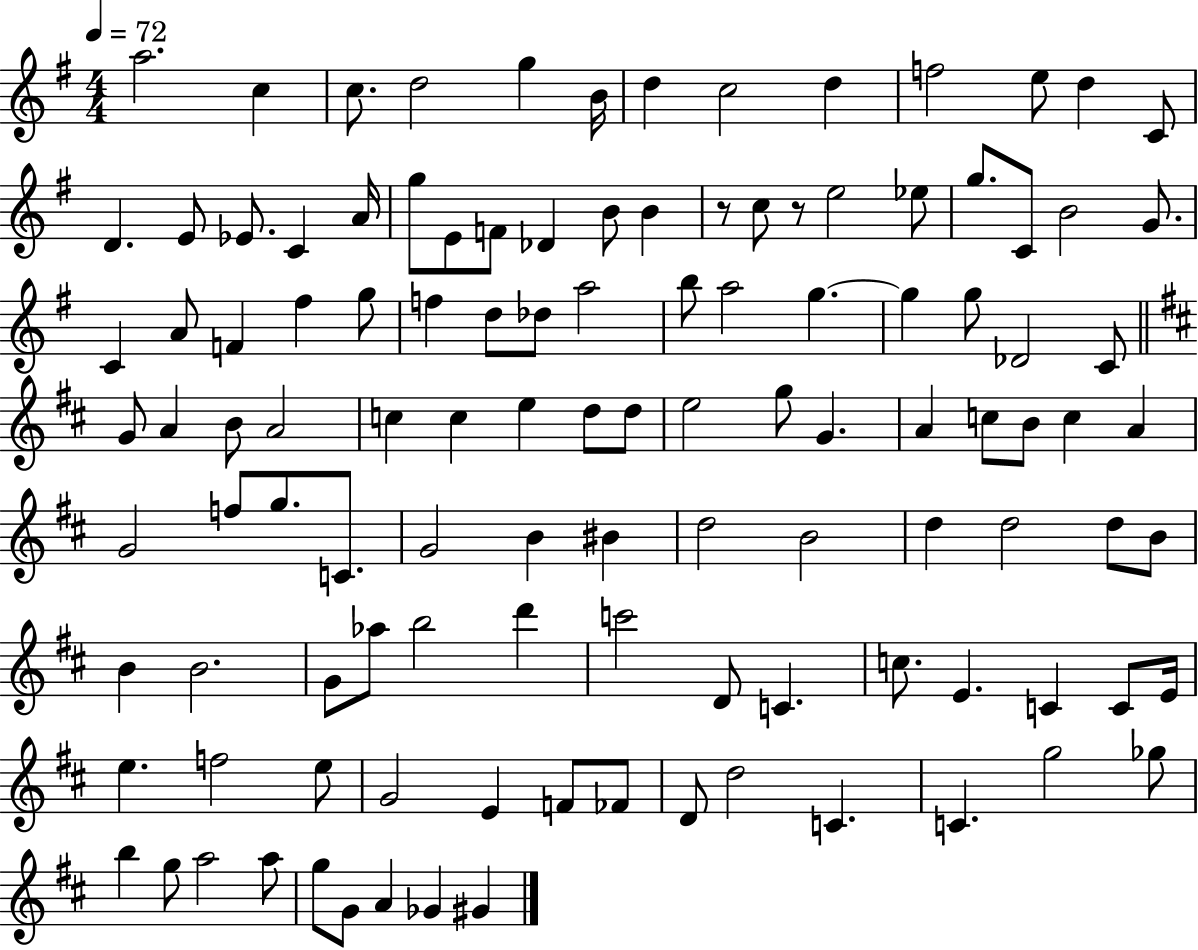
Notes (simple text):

A5/h. C5/q C5/e. D5/h G5/q B4/s D5/q C5/h D5/q F5/h E5/e D5/q C4/e D4/q. E4/e Eb4/e. C4/q A4/s G5/e E4/e F4/e Db4/q B4/e B4/q R/e C5/e R/e E5/h Eb5/e G5/e. C4/e B4/h G4/e. C4/q A4/e F4/q F#5/q G5/e F5/q D5/e Db5/e A5/h B5/e A5/h G5/q. G5/q G5/e Db4/h C4/e G4/e A4/q B4/e A4/h C5/q C5/q E5/q D5/e D5/e E5/h G5/e G4/q. A4/q C5/e B4/e C5/q A4/q G4/h F5/e G5/e. C4/e. G4/h B4/q B#4/q D5/h B4/h D5/q D5/h D5/e B4/e B4/q B4/h. G4/e Ab5/e B5/h D6/q C6/h D4/e C4/q. C5/e. E4/q. C4/q C4/e E4/s E5/q. F5/h E5/e G4/h E4/q F4/e Fb4/e D4/e D5/h C4/q. C4/q. G5/h Gb5/e B5/q G5/e A5/h A5/e G5/e G4/e A4/q Gb4/q G#4/q